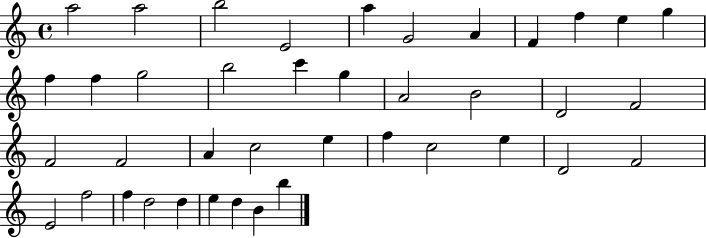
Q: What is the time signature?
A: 4/4